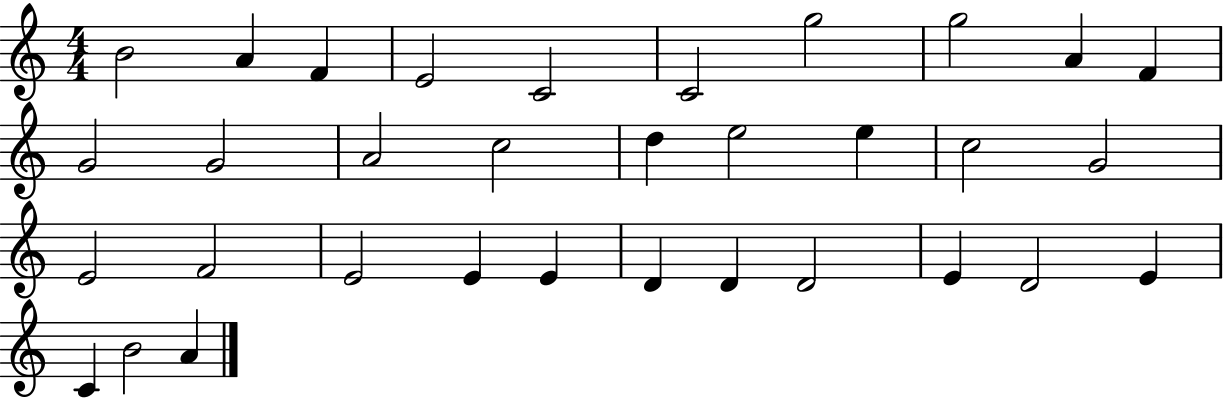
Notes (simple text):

B4/h A4/q F4/q E4/h C4/h C4/h G5/h G5/h A4/q F4/q G4/h G4/h A4/h C5/h D5/q E5/h E5/q C5/h G4/h E4/h F4/h E4/h E4/q E4/q D4/q D4/q D4/h E4/q D4/h E4/q C4/q B4/h A4/q